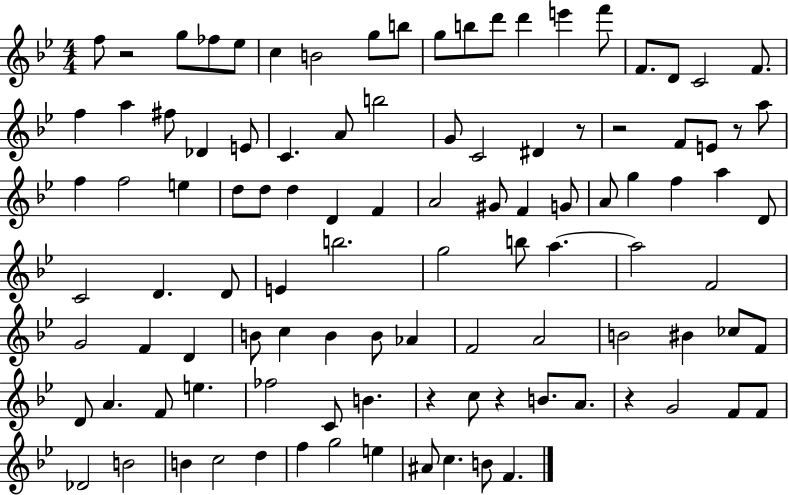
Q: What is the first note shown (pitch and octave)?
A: F5